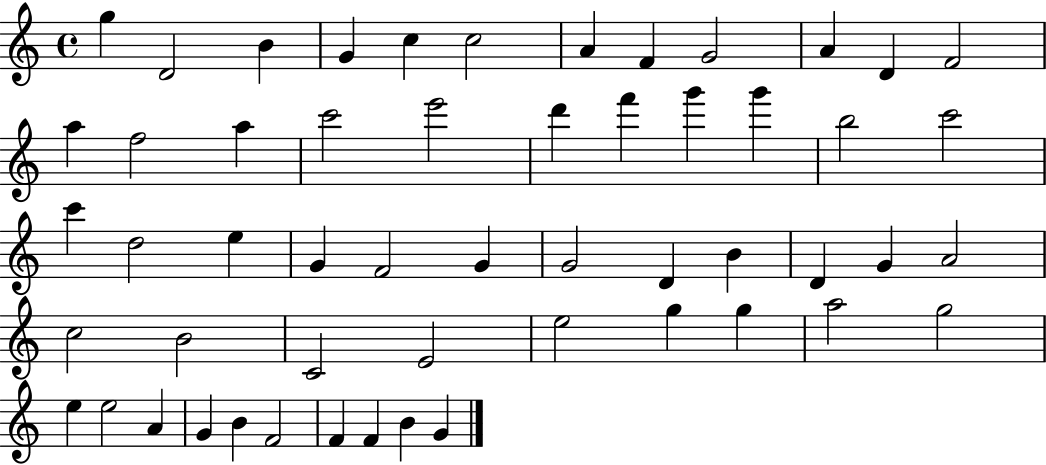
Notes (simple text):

G5/q D4/h B4/q G4/q C5/q C5/h A4/q F4/q G4/h A4/q D4/q F4/h A5/q F5/h A5/q C6/h E6/h D6/q F6/q G6/q G6/q B5/h C6/h C6/q D5/h E5/q G4/q F4/h G4/q G4/h D4/q B4/q D4/q G4/q A4/h C5/h B4/h C4/h E4/h E5/h G5/q G5/q A5/h G5/h E5/q E5/h A4/q G4/q B4/q F4/h F4/q F4/q B4/q G4/q